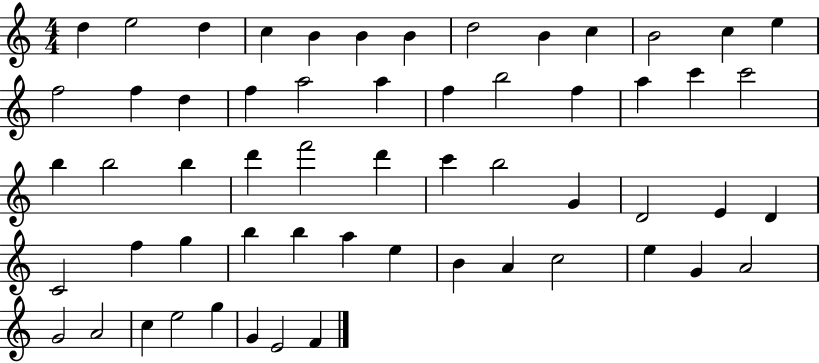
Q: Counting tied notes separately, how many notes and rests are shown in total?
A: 58